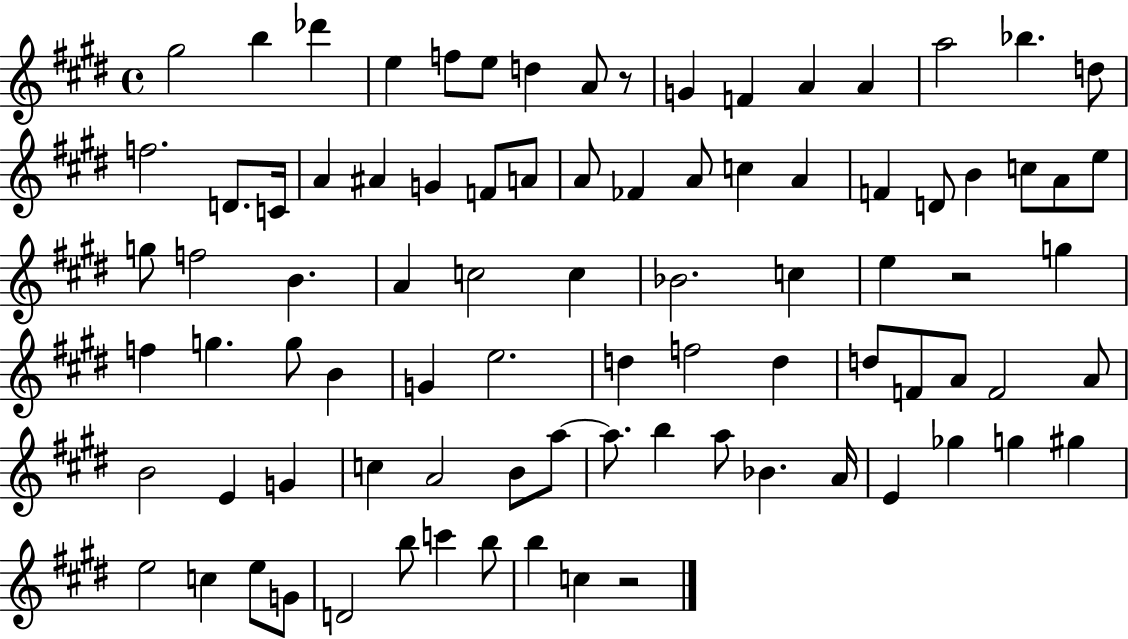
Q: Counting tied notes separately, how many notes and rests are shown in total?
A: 87